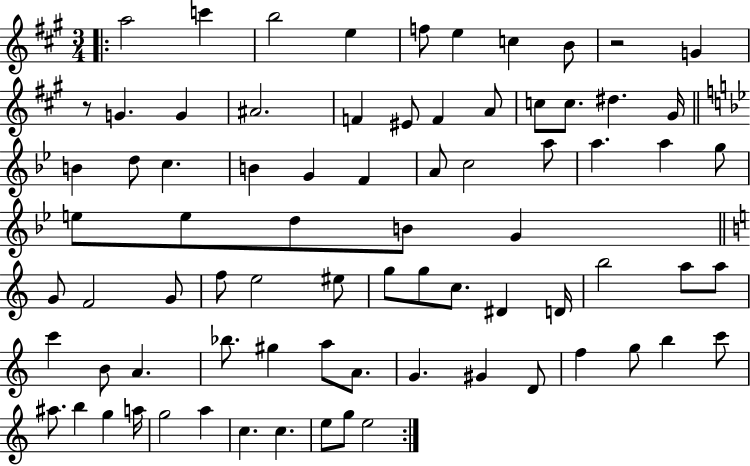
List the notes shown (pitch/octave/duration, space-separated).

A5/h C6/q B5/h E5/q F5/e E5/q C5/q B4/e R/h G4/q R/e G4/q. G4/q A#4/h. F4/q E#4/e F4/q A4/e C5/e C5/e. D#5/q. G#4/s B4/q D5/e C5/q. B4/q G4/q F4/q A4/e C5/h A5/e A5/q. A5/q G5/e E5/e E5/e D5/e B4/e G4/q G4/e F4/h G4/e F5/e E5/h E#5/e G5/e G5/e C5/e. D#4/q D4/s B5/h A5/e A5/e C6/q B4/e A4/q. Bb5/e. G#5/q A5/e A4/e. G4/q. G#4/q D4/e F5/q G5/e B5/q C6/e A#5/e. B5/q G5/q A5/s G5/h A5/q C5/q. C5/q. E5/e G5/e E5/h